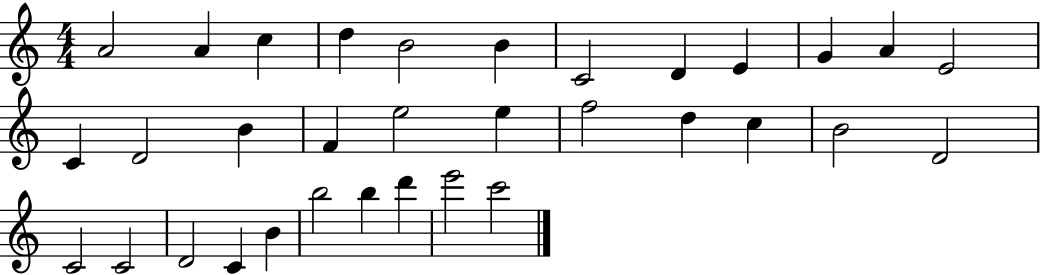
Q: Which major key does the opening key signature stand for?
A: C major